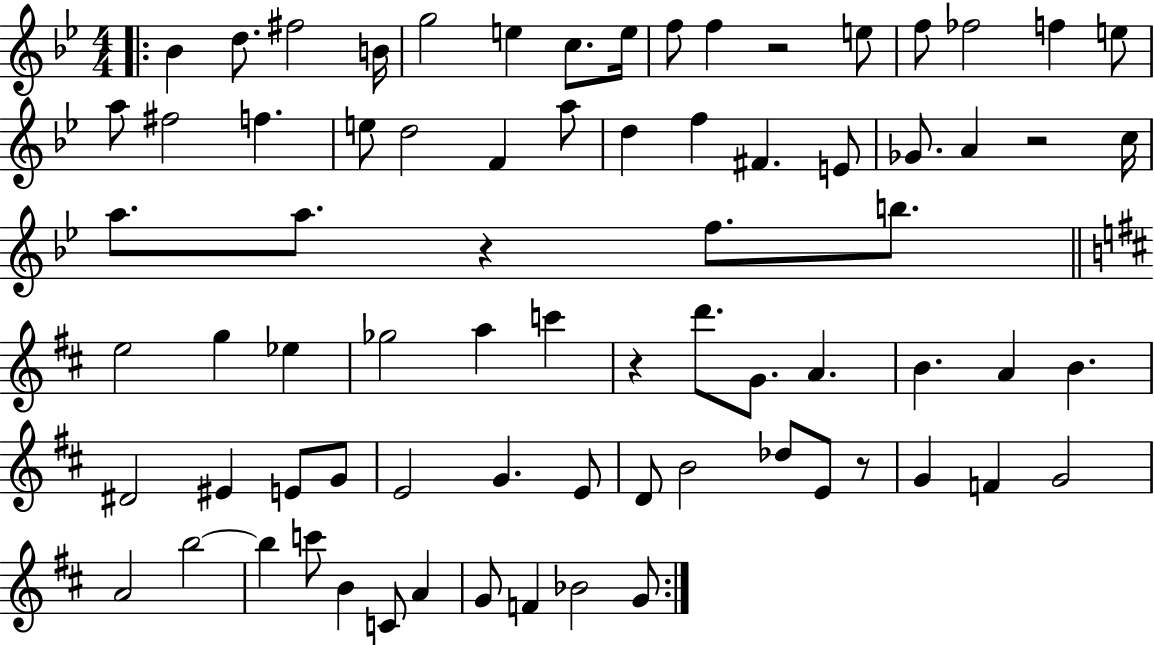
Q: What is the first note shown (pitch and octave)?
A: Bb4